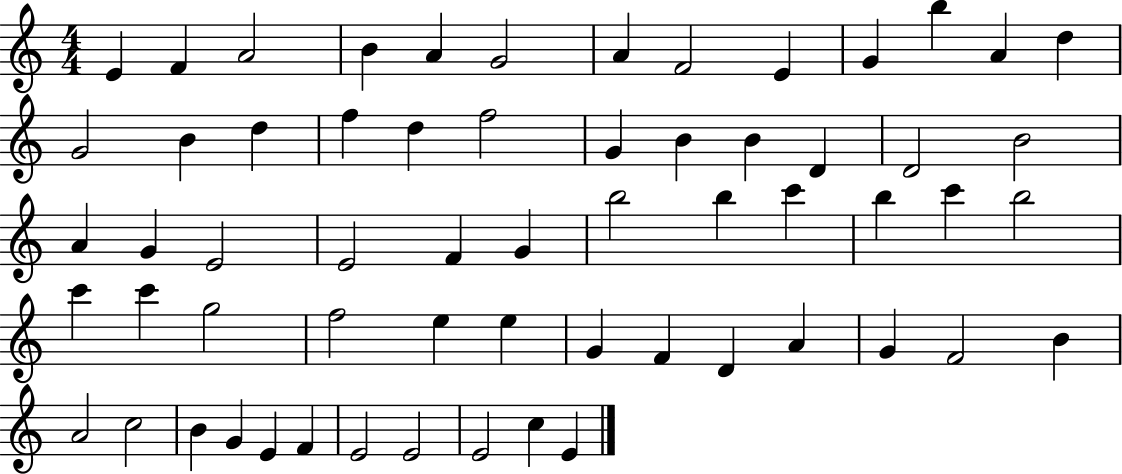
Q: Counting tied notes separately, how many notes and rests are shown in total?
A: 61